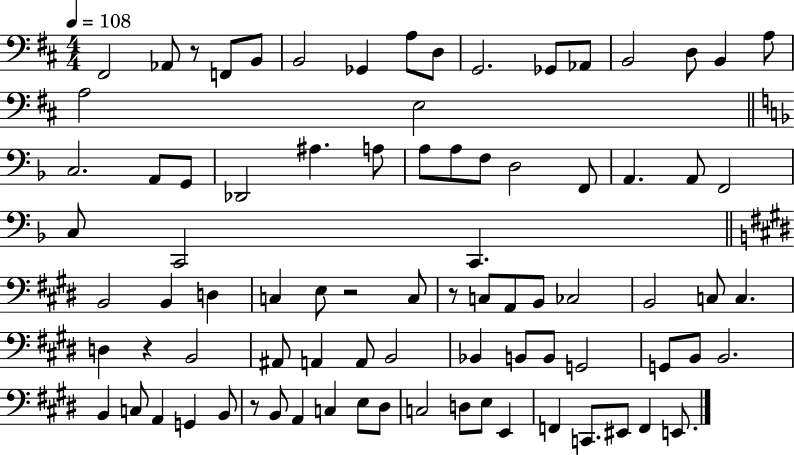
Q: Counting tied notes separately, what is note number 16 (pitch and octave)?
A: A3